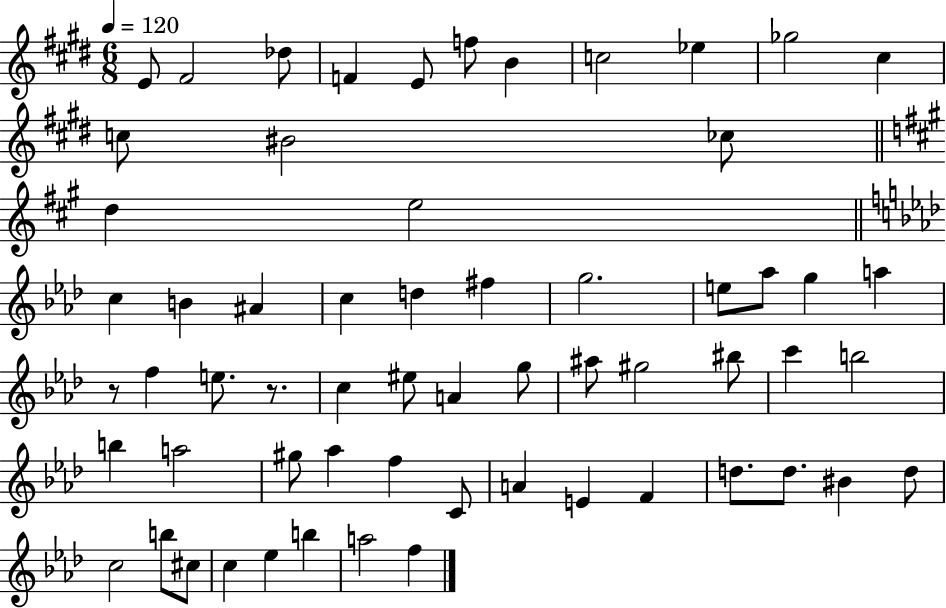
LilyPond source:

{
  \clef treble
  \numericTimeSignature
  \time 6/8
  \key e \major
  \tempo 4 = 120
  e'8 fis'2 des''8 | f'4 e'8 f''8 b'4 | c''2 ees''4 | ges''2 cis''4 | \break c''8 bis'2 ces''8 | \bar "||" \break \key a \major d''4 e''2 | \bar "||" \break \key f \minor c''4 b'4 ais'4 | c''4 d''4 fis''4 | g''2. | e''8 aes''8 g''4 a''4 | \break r8 f''4 e''8. r8. | c''4 eis''8 a'4 g''8 | ais''8 gis''2 bis''8 | c'''4 b''2 | \break b''4 a''2 | gis''8 aes''4 f''4 c'8 | a'4 e'4 f'4 | d''8. d''8. bis'4 d''8 | \break c''2 b''8 cis''8 | c''4 ees''4 b''4 | a''2 f''4 | \bar "|."
}